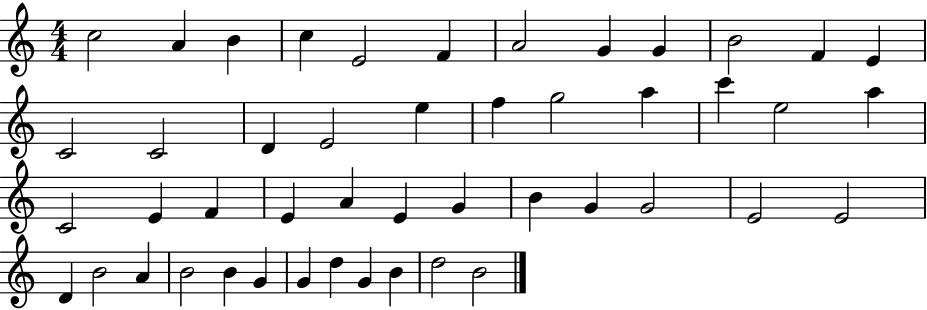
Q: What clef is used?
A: treble